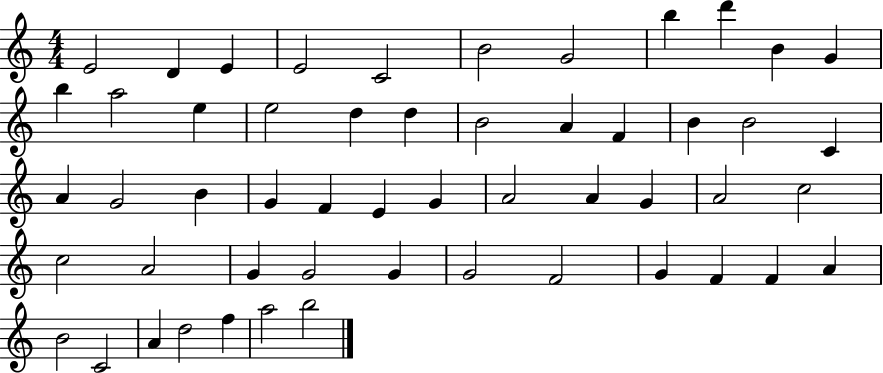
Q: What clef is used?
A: treble